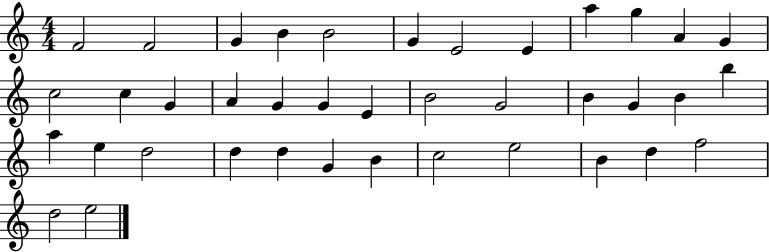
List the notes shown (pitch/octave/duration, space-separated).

F4/h F4/h G4/q B4/q B4/h G4/q E4/h E4/q A5/q G5/q A4/q G4/q C5/h C5/q G4/q A4/q G4/q G4/q E4/q B4/h G4/h B4/q G4/q B4/q B5/q A5/q E5/q D5/h D5/q D5/q G4/q B4/q C5/h E5/h B4/q D5/q F5/h D5/h E5/h